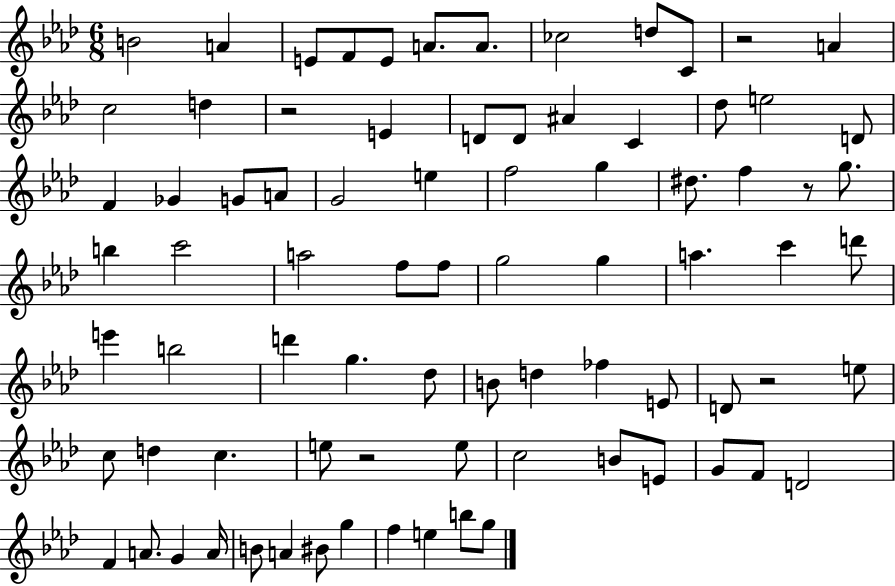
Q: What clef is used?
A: treble